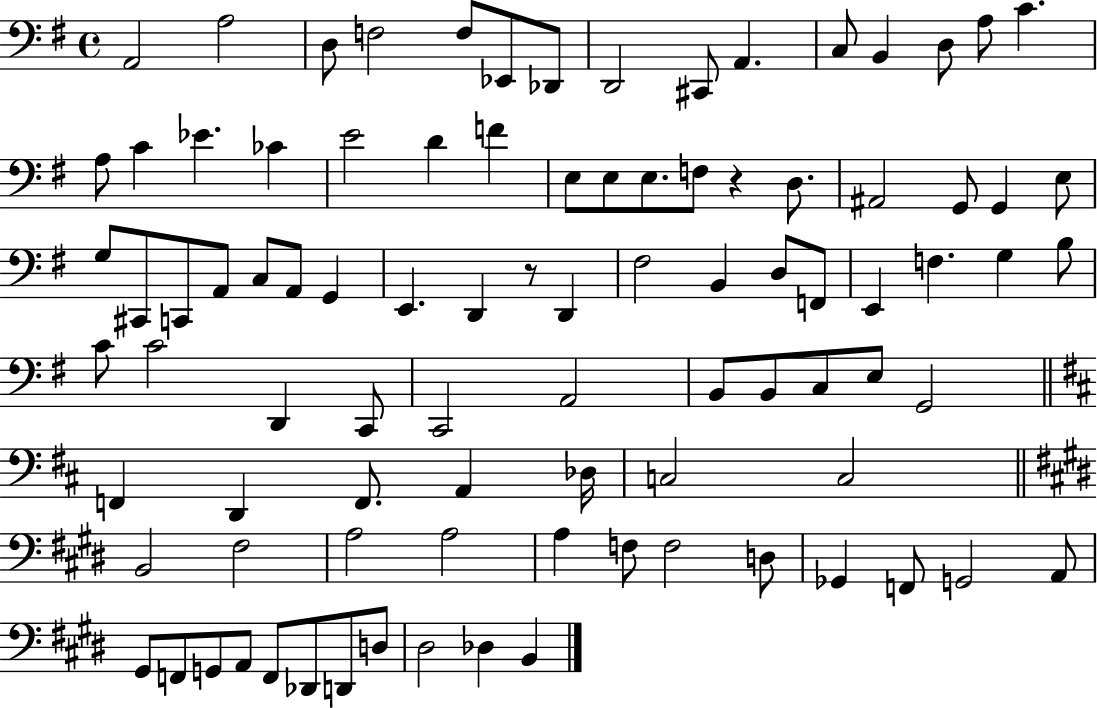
{
  \clef bass
  \time 4/4
  \defaultTimeSignature
  \key g \major
  a,2 a2 | d8 f2 f8 ees,8 des,8 | d,2 cis,8 a,4. | c8 b,4 d8 a8 c'4. | \break a8 c'4 ees'4. ces'4 | e'2 d'4 f'4 | e8 e8 e8. f8 r4 d8. | ais,2 g,8 g,4 e8 | \break g8 cis,8 c,8 a,8 c8 a,8 g,4 | e,4. d,4 r8 d,4 | fis2 b,4 d8 f,8 | e,4 f4. g4 b8 | \break c'8 c'2 d,4 c,8 | c,2 a,2 | b,8 b,8 c8 e8 g,2 | \bar "||" \break \key b \minor f,4 d,4 f,8. a,4 des16 | c2 c2 | \bar "||" \break \key e \major b,2 fis2 | a2 a2 | a4 f8 f2 d8 | ges,4 f,8 g,2 a,8 | \break gis,8 f,8 g,8 a,8 f,8 des,8 d,8 d8 | dis2 des4 b,4 | \bar "|."
}